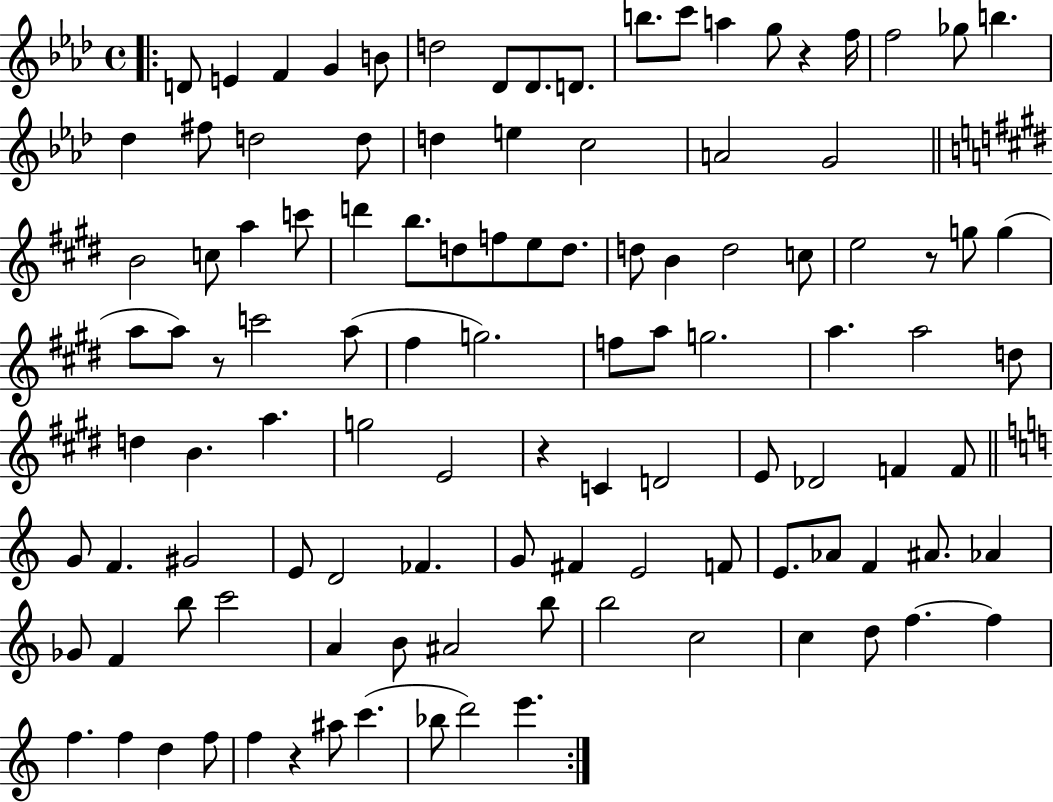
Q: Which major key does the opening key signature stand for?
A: Ab major